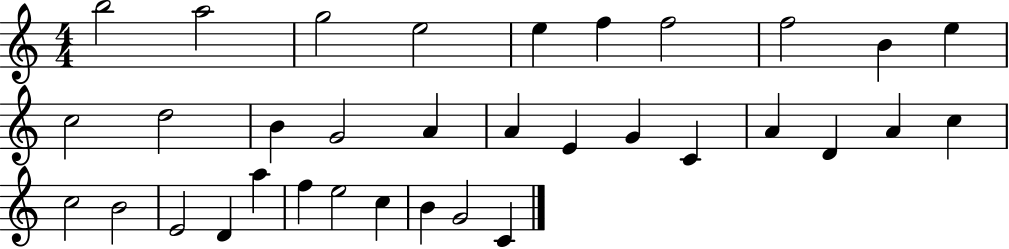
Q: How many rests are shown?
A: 0